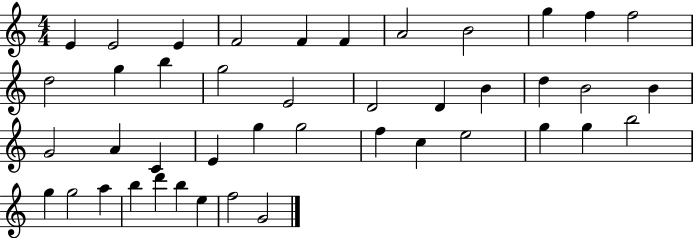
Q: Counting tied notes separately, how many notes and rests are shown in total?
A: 43